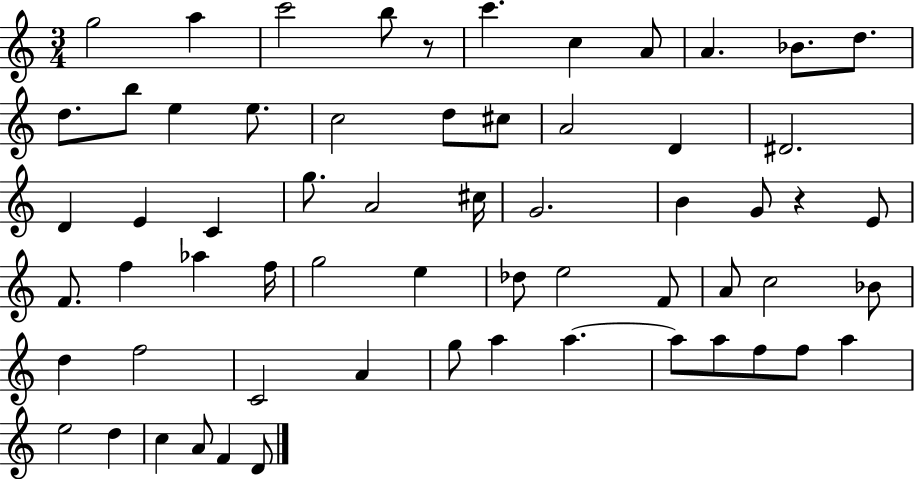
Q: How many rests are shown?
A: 2